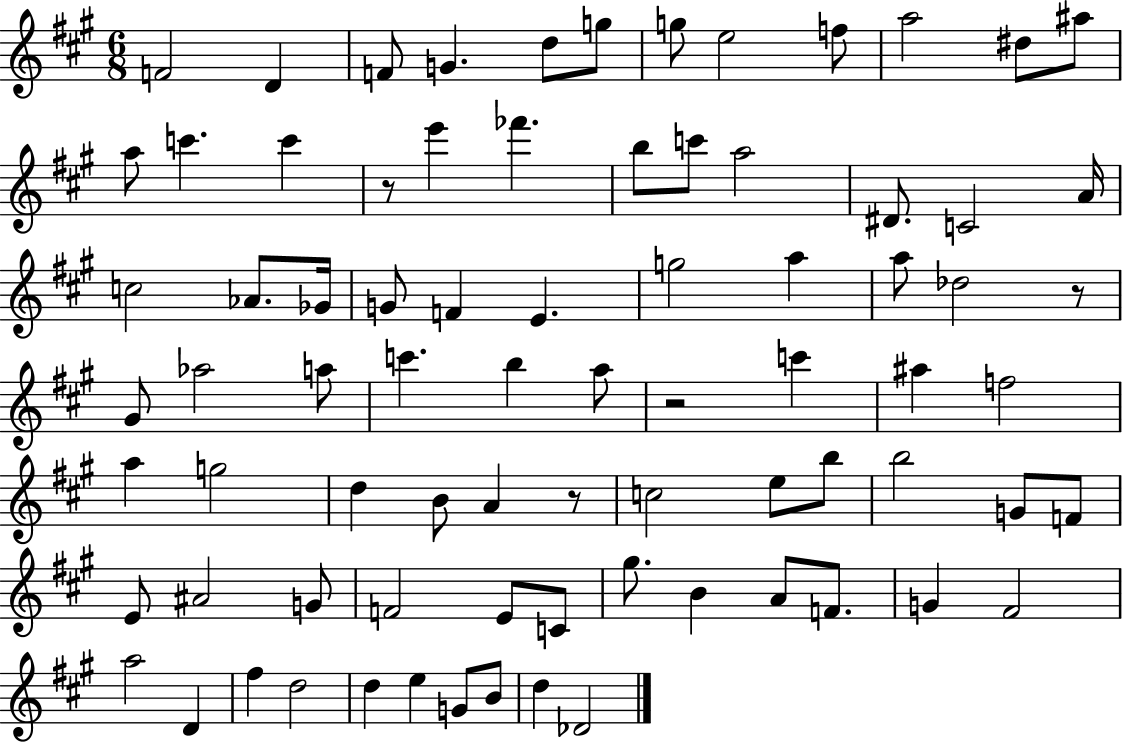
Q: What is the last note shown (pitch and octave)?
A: Db4